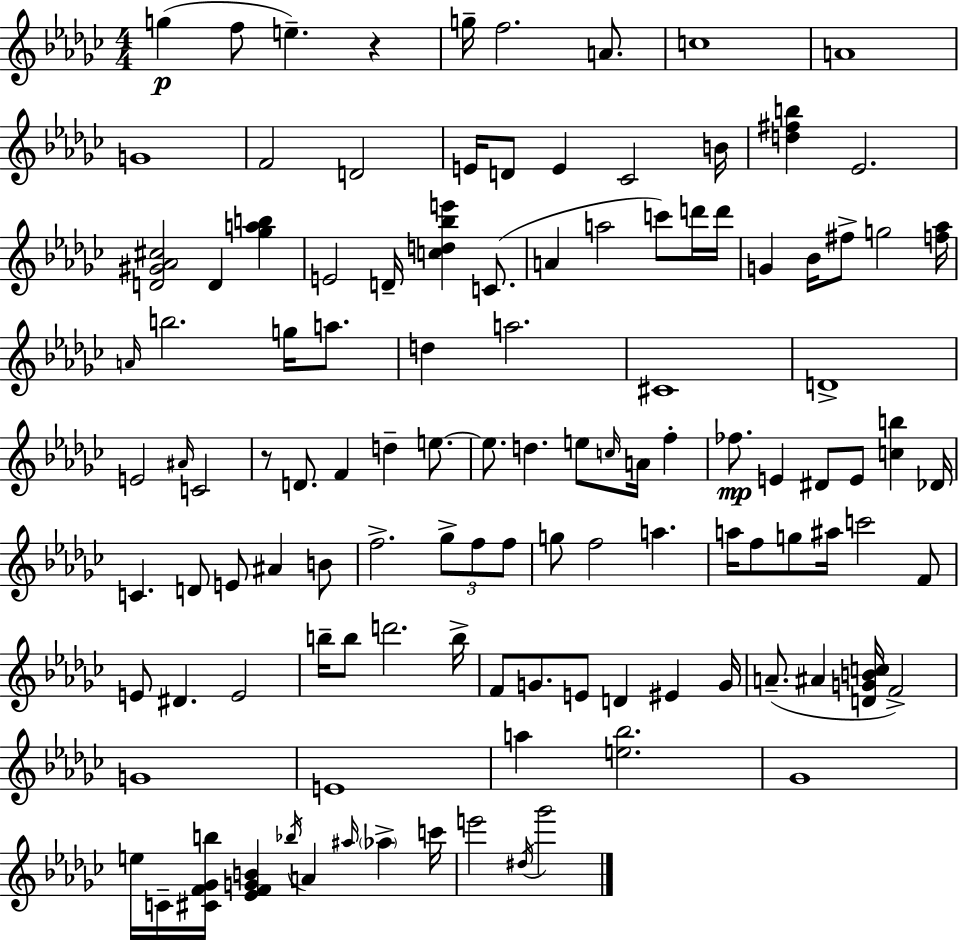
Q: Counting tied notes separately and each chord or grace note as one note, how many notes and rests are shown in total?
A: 116